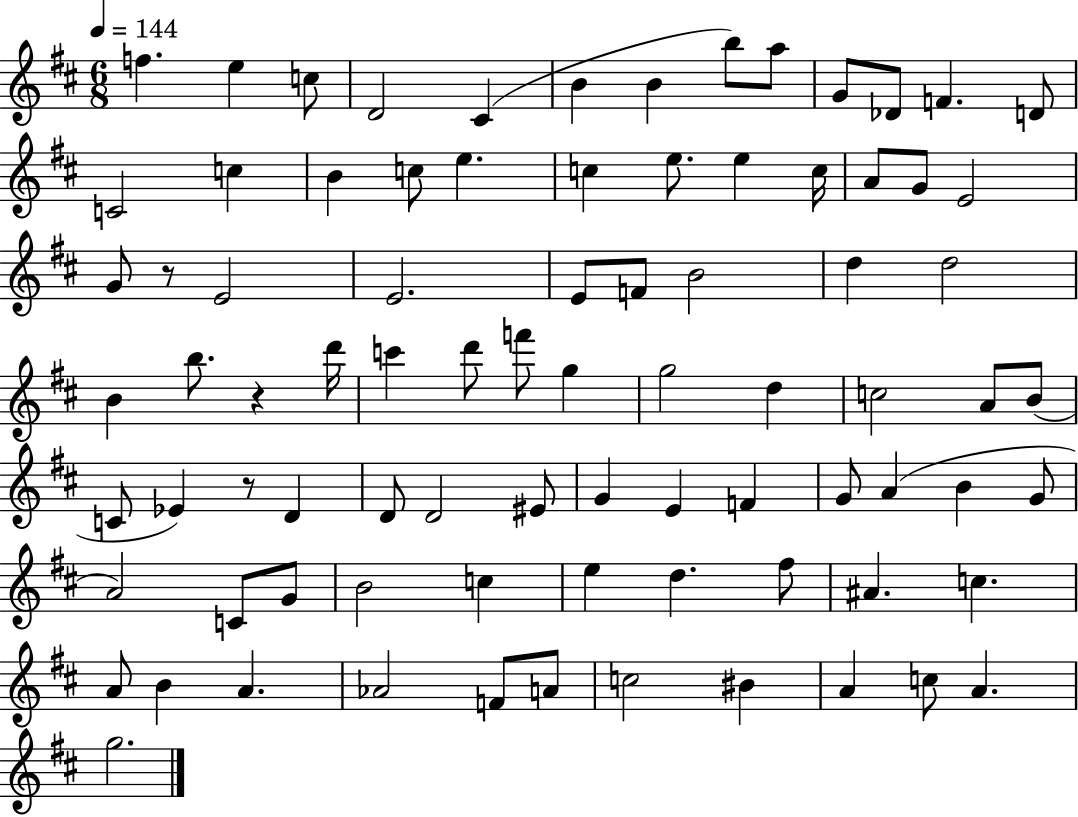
{
  \clef treble
  \numericTimeSignature
  \time 6/8
  \key d \major
  \tempo 4 = 144
  f''4. e''4 c''8 | d'2 cis'4( | b'4 b'4 b''8) a''8 | g'8 des'8 f'4. d'8 | \break c'2 c''4 | b'4 c''8 e''4. | c''4 e''8. e''4 c''16 | a'8 g'8 e'2 | \break g'8 r8 e'2 | e'2. | e'8 f'8 b'2 | d''4 d''2 | \break b'4 b''8. r4 d'''16 | c'''4 d'''8 f'''8 g''4 | g''2 d''4 | c''2 a'8 b'8( | \break c'8 ees'4) r8 d'4 | d'8 d'2 eis'8 | g'4 e'4 f'4 | g'8 a'4( b'4 g'8 | \break a'2) c'8 g'8 | b'2 c''4 | e''4 d''4. fis''8 | ais'4. c''4. | \break a'8 b'4 a'4. | aes'2 f'8 a'8 | c''2 bis'4 | a'4 c''8 a'4. | \break g''2. | \bar "|."
}